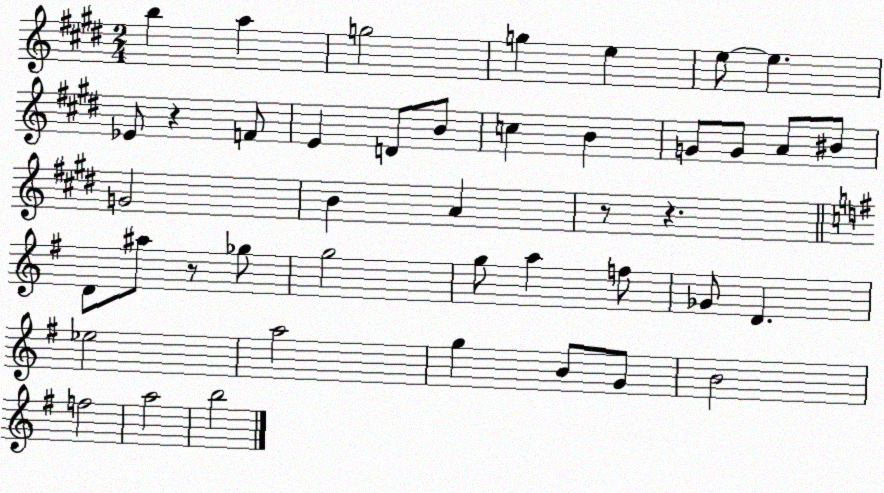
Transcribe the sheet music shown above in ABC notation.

X:1
T:
M:2/4
L:1/8
K:E
b2 a2 | =g4 | =g2 e2 | e- e3 |
_E z2 =F | E2 =D B | =c2 B2 | =G =G A ^B |
=G4 | B2 A2 | z z3 ||
K:Em
D ^a z _g | g4 | g a2 =f | _G D3 |
_e4 | a4 | g2 B G | B4 |
=f4 | a4 | b4 |]